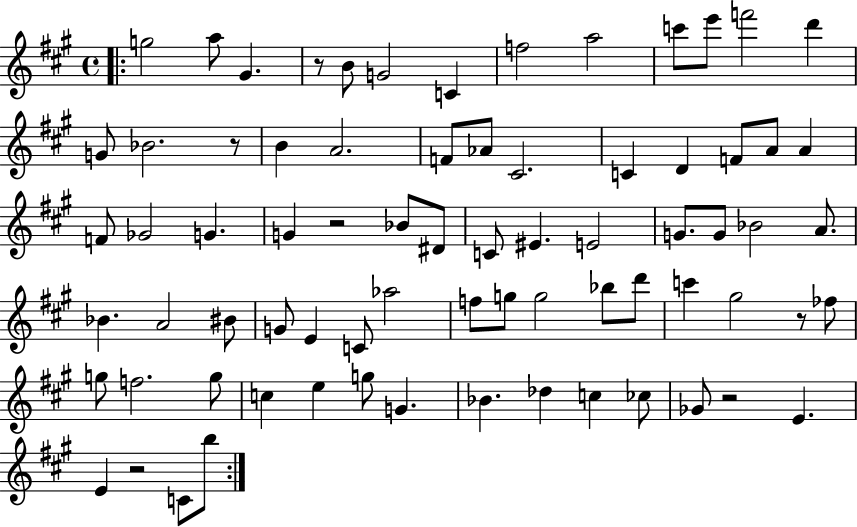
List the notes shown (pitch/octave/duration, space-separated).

G5/h A5/e G#4/q. R/e B4/e G4/h C4/q F5/h A5/h C6/e E6/e F6/h D6/q G4/e Bb4/h. R/e B4/q A4/h. F4/e Ab4/e C#4/h. C4/q D4/q F4/e A4/e A4/q F4/e Gb4/h G4/q. G4/q R/h Bb4/e D#4/e C4/e E#4/q. E4/h G4/e. G4/e Bb4/h A4/e. Bb4/q. A4/h B#4/e G4/e E4/q C4/e Ab5/h F5/e G5/e G5/h Bb5/e D6/e C6/q G#5/h R/e Fb5/e G5/e F5/h. G5/e C5/q E5/q G5/e G4/q. Bb4/q. Db5/q C5/q Cb5/e Gb4/e R/h E4/q. E4/q R/h C4/e B5/e